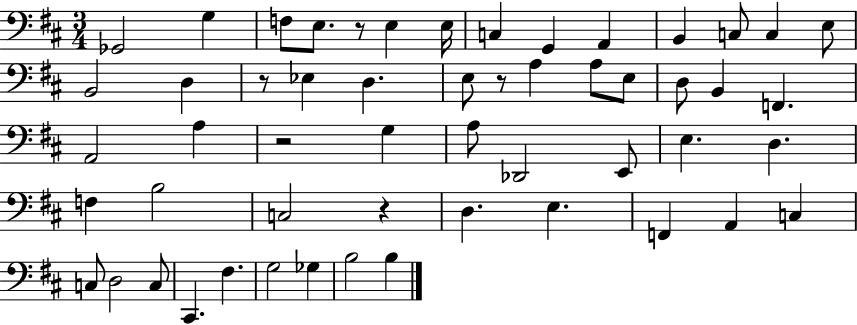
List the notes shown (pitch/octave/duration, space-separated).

Gb2/h G3/q F3/e E3/e. R/e E3/q E3/s C3/q G2/q A2/q B2/q C3/e C3/q E3/e B2/h D3/q R/e Eb3/q D3/q. E3/e R/e A3/q A3/e E3/e D3/e B2/q F2/q. A2/h A3/q R/h G3/q A3/e Db2/h E2/e E3/q. D3/q. F3/q B3/h C3/h R/q D3/q. E3/q. F2/q A2/q C3/q C3/e D3/h C3/e C#2/q. F#3/q. G3/h Gb3/q B3/h B3/q